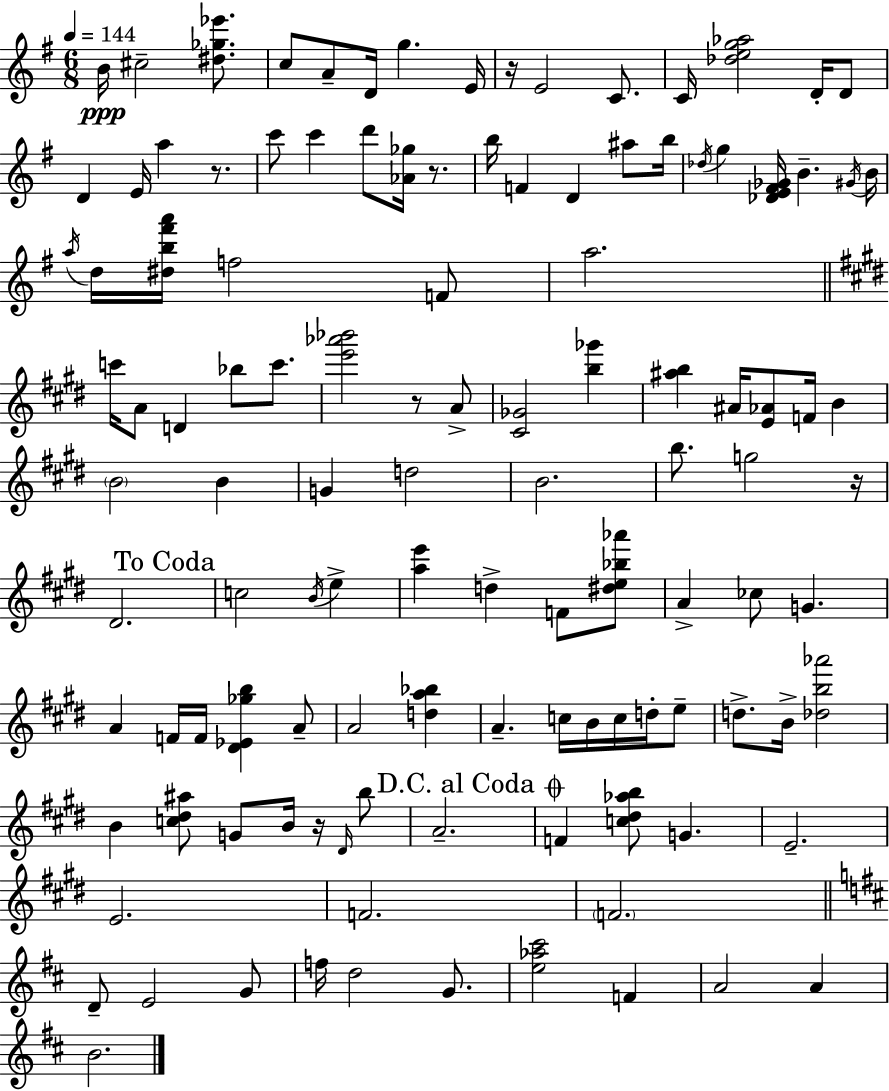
X:1
T:
M:6/8
L:1/8
Q:1/4=144
K:Em
!ppp!B/2 !tenuto!^c4 [^d_g_e']3/2 | c !tenuto!A D/2 g3 E/2 | z/2 E4 C3/2 | C/2 [_deg_a]4 .=D/2 =D |
D2 E/2 a2 z3/2 | c' c'2 d' [_A_g]/2 z3/2 | b/2 =F2 D2 ^a b/2 | {/_d/2} g2 [_DEF_G]/2 !tenuto!B3 {/^G/2} B/2 |
{/a/2} d/2 [^dbf'a']/2 =f4 =F | a6 ||
K:E
=c'/2 A =D2 _b =c'3/2 | [e'_a'_b']4 z !accent!=A | [C_G]4 [b_g']2 | [^ab]2 ^A/2 [E_A] =F/2 B2 |
B4 B2 | =G2 =d4 | B6 | b3/2 =g4 z/2 |
D6 "^To Coda"| =c4 {/B/2} !accent!e2 | [ae']2 !accent!=d2 =F [^de_b_a'] | !accent!A2 _c =G3 |
A2 =F/2 =F/2 [D_E_gb]2 !tenuto!A | A4 [=da_b]2 | !tenuto!A3 =c/2 B/2 =c/2 .=d/2 !tenuto!e | !accent!=d3/2 !accent!B/2 [_db_a']4 |
B2 [=cd^a] =G B/2 z/2 {D/2} b | !tenuto!A6 "^D.C. al Coda"| !coda!=F2 [=cd_ab] =G3 | !tenuto!E6 |
E6 | =F6 | =F6 ||
K:D
!tenuto!D E4 G | =f/2 d4 G3/2 | [e_ac']4 =F2 | A4 A2 |
B6 |]